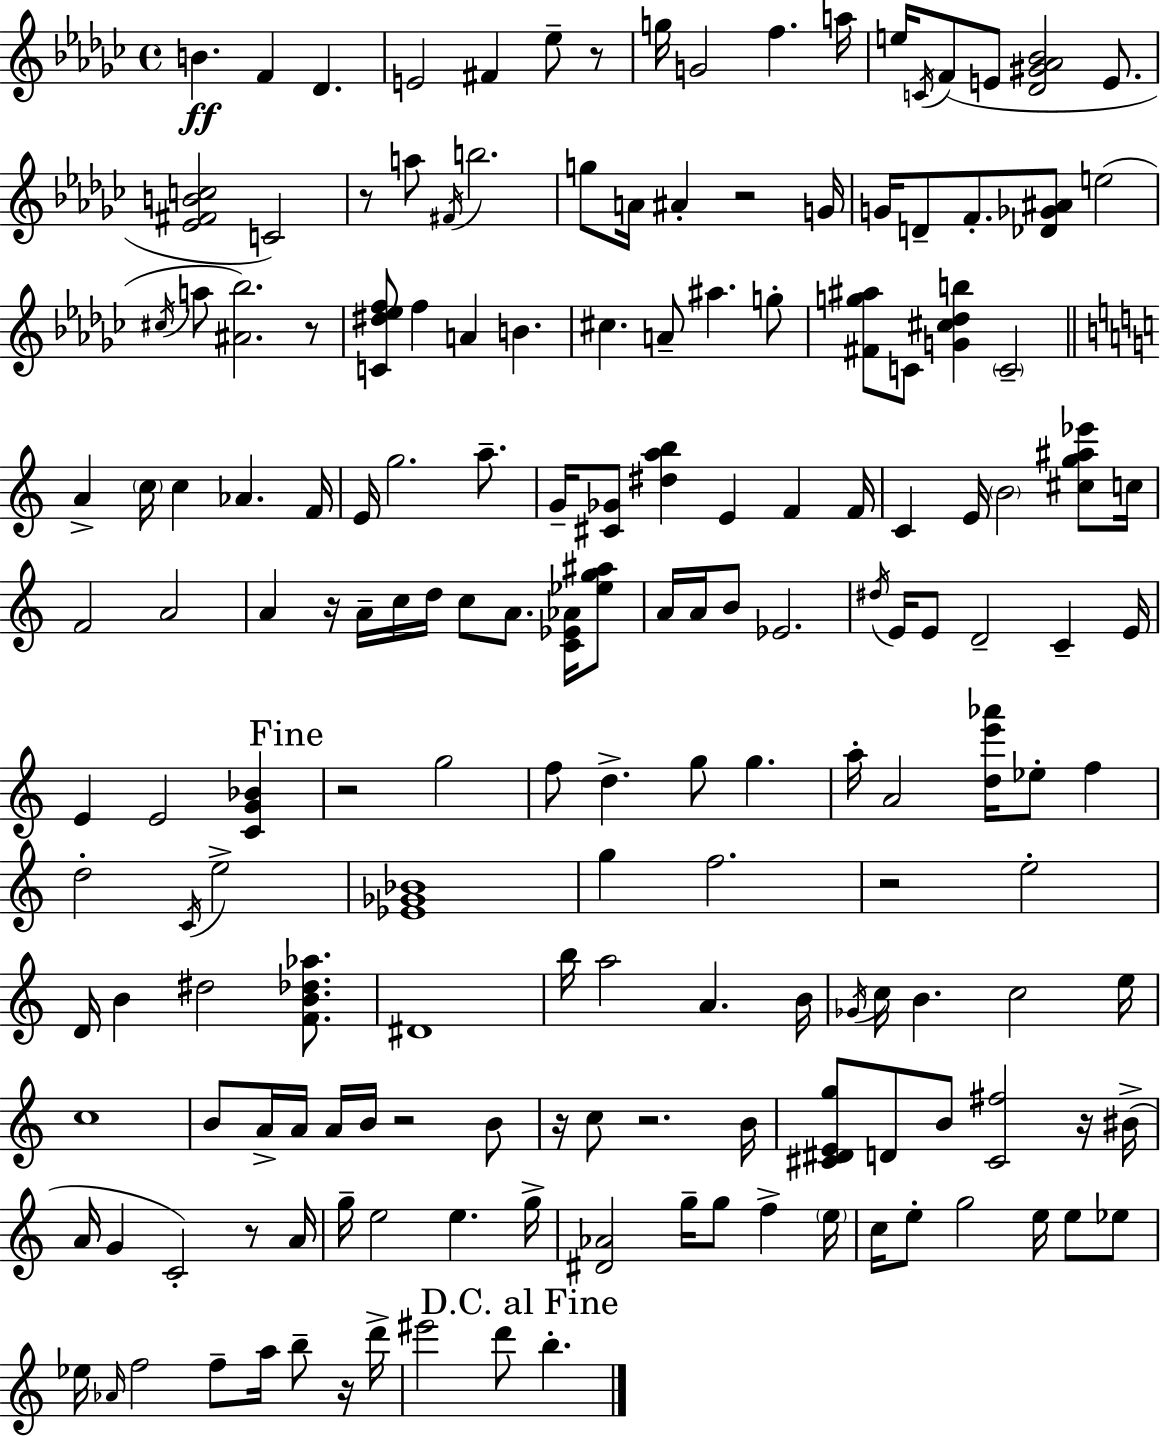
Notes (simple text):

B4/q. F4/q Db4/q. E4/h F#4/q Eb5/e R/e G5/s G4/h F5/q. A5/s E5/s {C4/s} F4/e E4/e [Db4,G#4,Ab4,Bb4]/h E4/e. [Eb4,F#4,B4,C5]/h C4/h R/e A5/e {F#4/s} B5/h. G5/e A4/s A#4/q R/h G4/s G4/s D4/e F4/e. [Db4,Gb4,A#4]/e E5/h {C#5/s} A5/e [A#4,Bb5]/h. R/e [C4,D#5,Eb5,F5]/e F5/q A4/q B4/q. C#5/q. A4/e A#5/q. G5/e [F#4,G5,A#5]/e C4/e [G4,C#5,Db5,B5]/q C4/h A4/q C5/s C5/q Ab4/q. F4/s E4/s G5/h. A5/e. G4/s [C#4,Gb4]/e [D#5,A5,B5]/q E4/q F4/q F4/s C4/q E4/s B4/h [C#5,G5,A#5,Eb6]/e C5/s F4/h A4/h A4/q R/s A4/s C5/s D5/s C5/e A4/e. [C4,Eb4,Ab4]/s [Eb5,G5,A#5]/e A4/s A4/s B4/e Eb4/h. {D#5/s} E4/s E4/e D4/h C4/q E4/s E4/q E4/h [C4,G4,Bb4]/q R/h G5/h F5/e D5/q. G5/e G5/q. A5/s A4/h [D5,E6,Ab6]/s Eb5/e F5/q D5/h {C4/s} E5/h [Eb4,Gb4,Bb4]/w G5/q F5/h. R/h E5/h D4/s B4/q D#5/h [F4,B4,Db5,Ab5]/e. D#4/w B5/s A5/h A4/q. B4/s {Gb4/s} C5/s B4/q. C5/h E5/s C5/w B4/e A4/s A4/s A4/s B4/s R/h B4/e R/s C5/e R/h. B4/s [C#4,D#4,E4,G5]/e D4/e B4/e [C#4,F#5]/h R/s B#4/s A4/s G4/q C4/h R/e A4/s G5/s E5/h E5/q. G5/s [D#4,Ab4]/h G5/s G5/e F5/q E5/s C5/s E5/e G5/h E5/s E5/e Eb5/e Eb5/s {Ab4/s} F5/h F5/e A5/s B5/e R/s D6/s E#6/h D6/e B5/q.